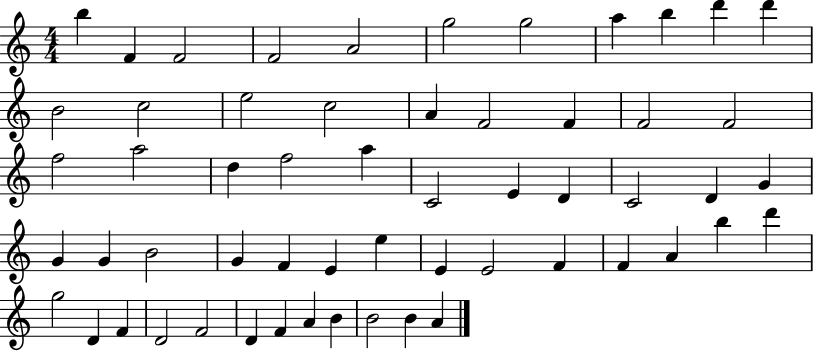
{
  \clef treble
  \numericTimeSignature
  \time 4/4
  \key c \major
  b''4 f'4 f'2 | f'2 a'2 | g''2 g''2 | a''4 b''4 d'''4 d'''4 | \break b'2 c''2 | e''2 c''2 | a'4 f'2 f'4 | f'2 f'2 | \break f''2 a''2 | d''4 f''2 a''4 | c'2 e'4 d'4 | c'2 d'4 g'4 | \break g'4 g'4 b'2 | g'4 f'4 e'4 e''4 | e'4 e'2 f'4 | f'4 a'4 b''4 d'''4 | \break g''2 d'4 f'4 | d'2 f'2 | d'4 f'4 a'4 b'4 | b'2 b'4 a'4 | \break \bar "|."
}